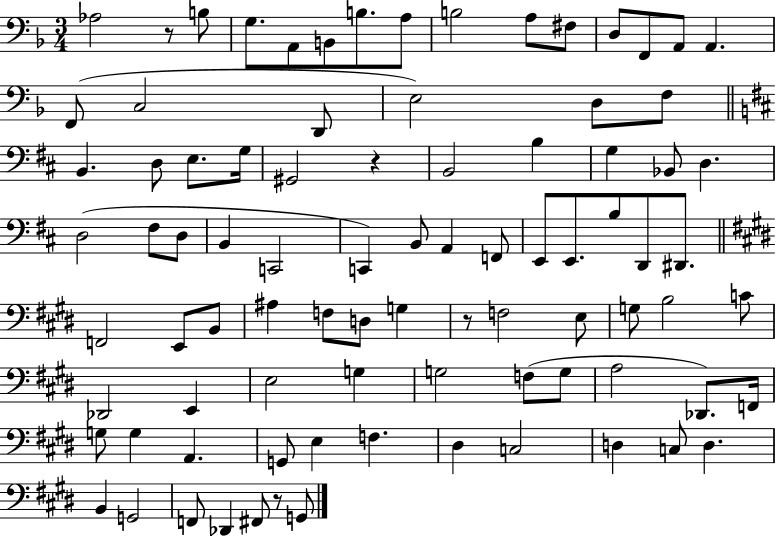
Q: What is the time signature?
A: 3/4